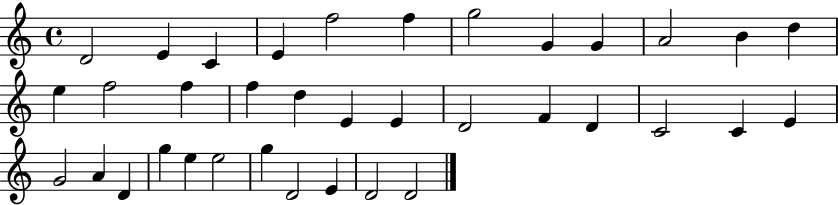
X:1
T:
M:C
L:1/8
K:C
D4 E2 C2 | E2 f4 f2 | g4 G2 G2 | A4 B2 d2 |
e2 f4 f2 | f2 d2 E2 E2 | D4 F2 D2 | C4 C2 E2 |
G4 A2 D2 | g2 e2 e4 | g2 D4 E2 | D4 D4 |]